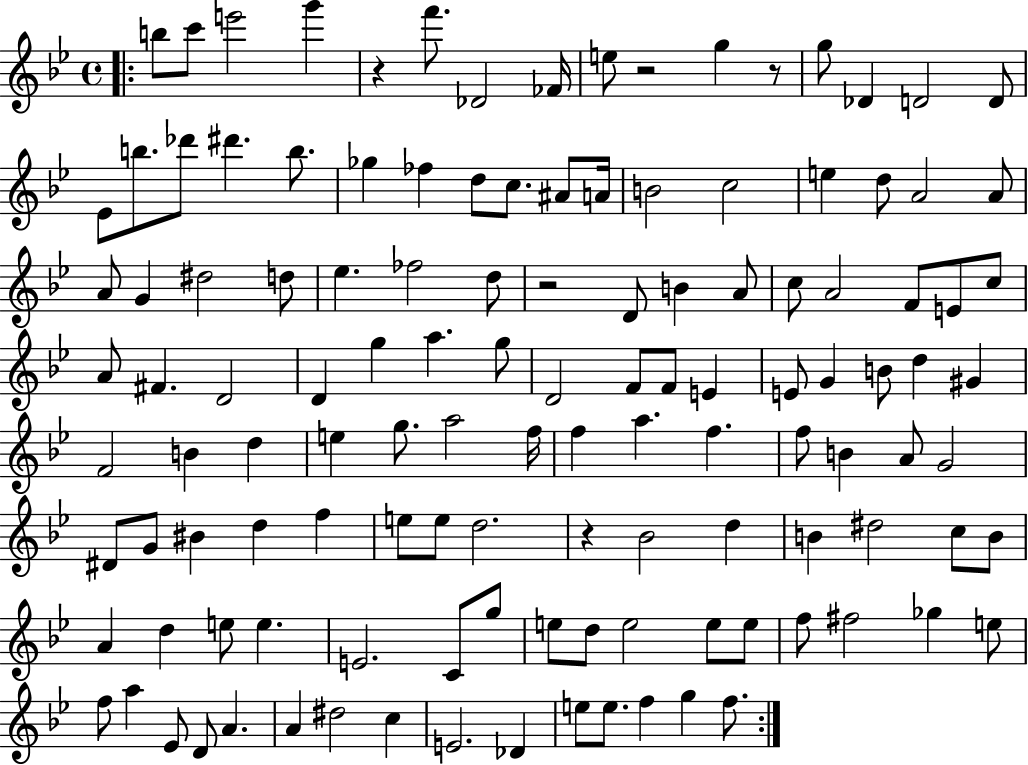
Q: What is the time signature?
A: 4/4